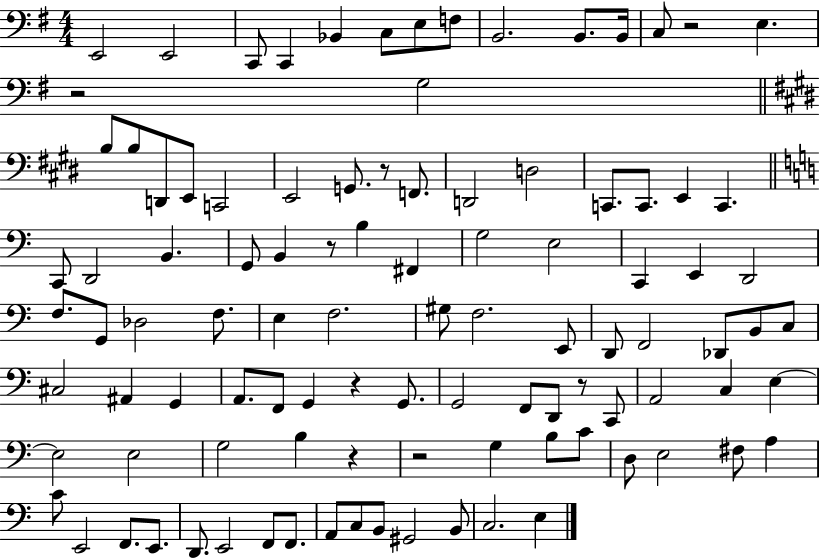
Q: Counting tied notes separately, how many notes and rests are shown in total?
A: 102